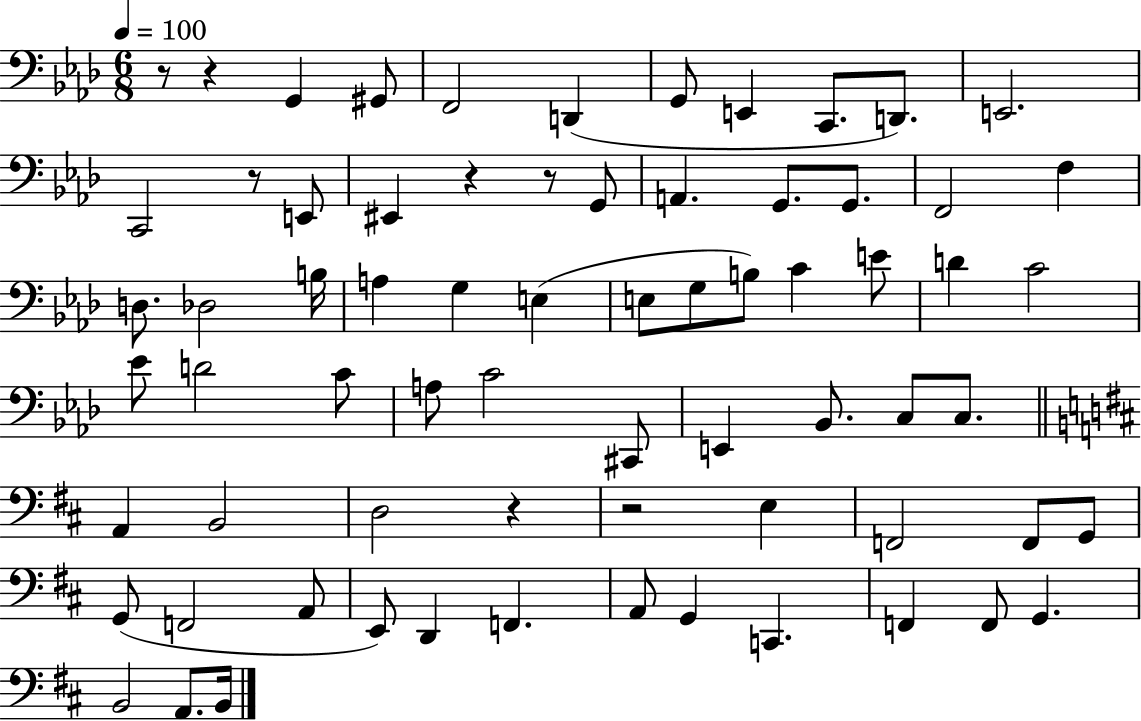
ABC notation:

X:1
T:
M:6/8
L:1/8
Q:1/4=100
K:Ab clef=bass
z z2 G,,2 ^G,, | F,,4 (=D,,2 | G,, =E,,2 C,,3/2 =D,,3/2) | =E,,6 |
C,,4 z =E,, | ^E,,2 z2 z G,, | =A,,3 G,,3/2 G,,3/2 | F,,4 F,2 |
=D,3/2 _D,4 =B,/2 | =A,2 G,2 (=E,2 | =E, G, =B,) C2 =E | =D2 C4 |
E =D4 C | =A, C4 ^C,, | =E,,2 B,,3/2 C, C,3/2 ||
K:D clef=bass
A,,2 B,,4 | D,4 z2 | z4 E,2 | =F,,4 =F,, G,, |
(G,, =F,,4 A,, | E,,) D,,2 =F,,3 | A,, G,,2 =C,,3 | =F,,2 =F,, G,,3 |
B,,4 A,,3/2 B,,/2 |]